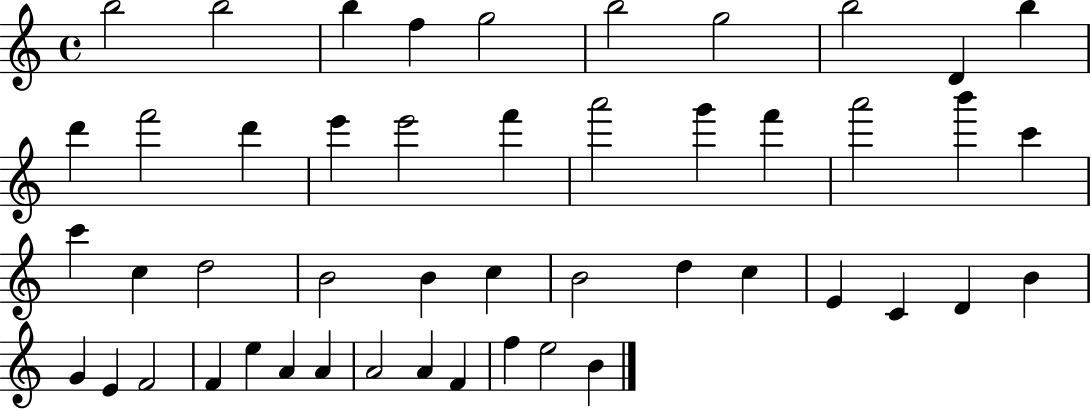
X:1
T:
M:C
L:1/8
K:C
b4 b4 | b2 f2 g4 | b4 g4 | b4 D2 b2 |
d'2 f'4 d'2 | e'2 e'4 f'2 | a'4 g'2 f'2 | a'4 b'2 c'2 |
c'2 c2 d4 | B4 B2 c2 | B4 d2 c2 | E2 C2 D2 B2 |
G2 E2 F4 | F2 e2 A2 A2 | A4 A2 F2 | f2 e4 B2 |]